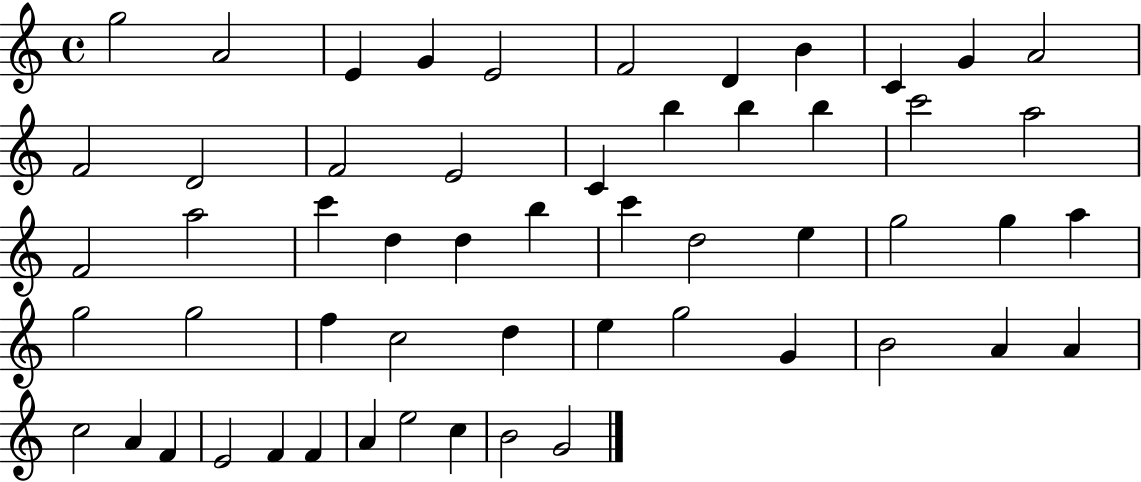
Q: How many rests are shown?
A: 0